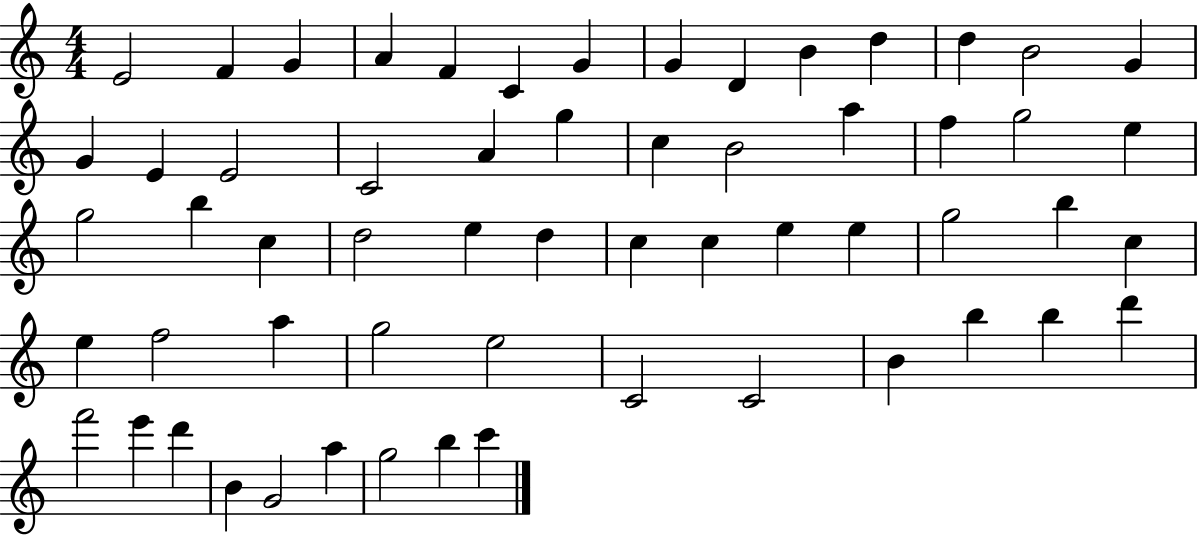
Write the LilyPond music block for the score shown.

{
  \clef treble
  \numericTimeSignature
  \time 4/4
  \key c \major
  e'2 f'4 g'4 | a'4 f'4 c'4 g'4 | g'4 d'4 b'4 d''4 | d''4 b'2 g'4 | \break g'4 e'4 e'2 | c'2 a'4 g''4 | c''4 b'2 a''4 | f''4 g''2 e''4 | \break g''2 b''4 c''4 | d''2 e''4 d''4 | c''4 c''4 e''4 e''4 | g''2 b''4 c''4 | \break e''4 f''2 a''4 | g''2 e''2 | c'2 c'2 | b'4 b''4 b''4 d'''4 | \break f'''2 e'''4 d'''4 | b'4 g'2 a''4 | g''2 b''4 c'''4 | \bar "|."
}